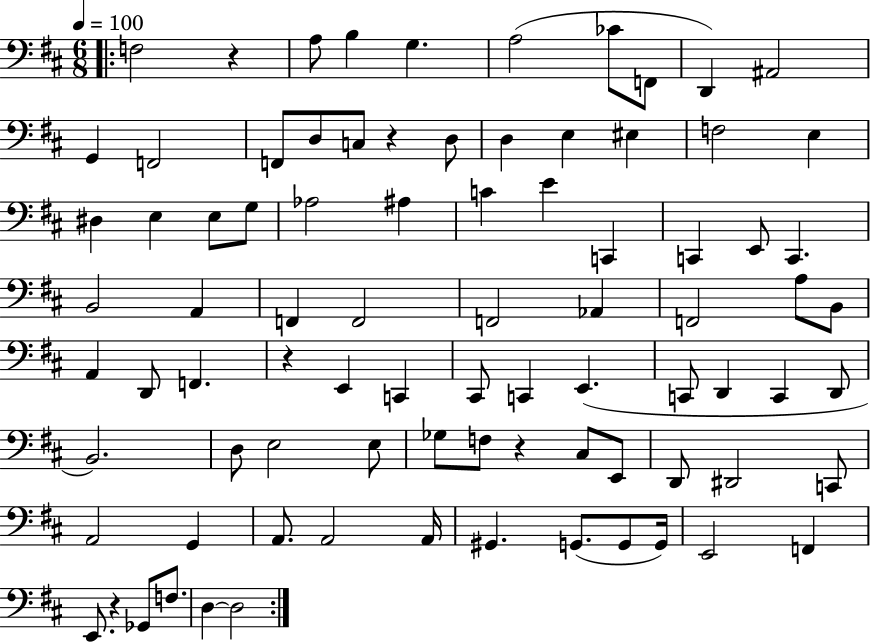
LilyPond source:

{
  \clef bass
  \numericTimeSignature
  \time 6/8
  \key d \major
  \tempo 4 = 100
  \repeat volta 2 { \bar ".|:" f2 r4 | a8 b4 g4. | a2( ces'8 f,8 | d,4) ais,2 | \break g,4 f,2 | f,8 d8 c8 r4 d8 | d4 e4 eis4 | f2 e4 | \break dis4 e4 e8 g8 | aes2 ais4 | c'4 e'4 c,4 | c,4 e,8 c,4. | \break b,2 a,4 | f,4 f,2 | f,2 aes,4 | f,2 a8 b,8 | \break a,4 d,8 f,4. | r4 e,4 c,4 | cis,8 c,4 e,4.( | c,8 d,4 c,4 d,8 | \break b,2.) | d8 e2 e8 | ges8 f8 r4 cis8 e,8 | d,8 dis,2 c,8 | \break a,2 g,4 | a,8. a,2 a,16 | gis,4. g,8.( g,8 g,16) | e,2 f,4 | \break e,8. r4 ges,8 f8. | d4~ d2 | }
}